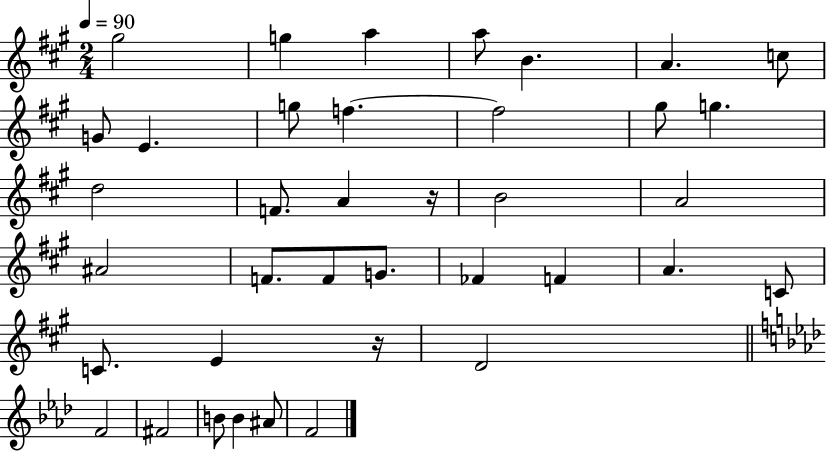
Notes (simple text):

G#5/h G5/q A5/q A5/e B4/q. A4/q. C5/e G4/e E4/q. G5/e F5/q. F5/h G#5/e G5/q. D5/h F4/e. A4/q R/s B4/h A4/h A#4/h F4/e. F4/e G4/e. Fb4/q F4/q A4/q. C4/e C4/e. E4/q R/s D4/h F4/h F#4/h B4/e B4/q A#4/e F4/h